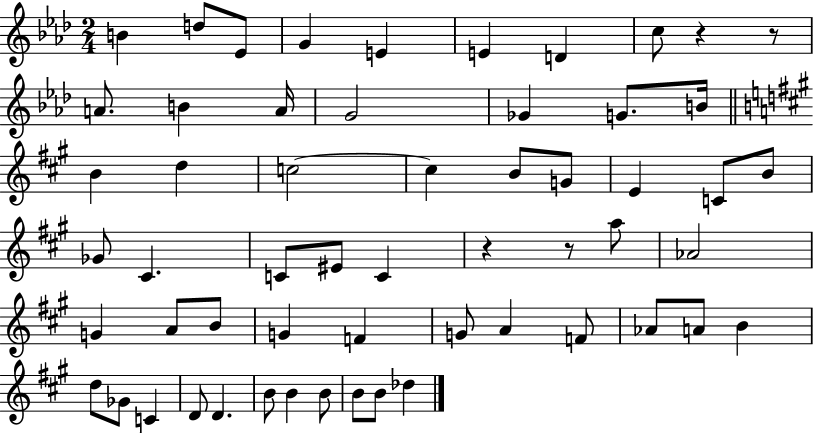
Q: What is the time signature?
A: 2/4